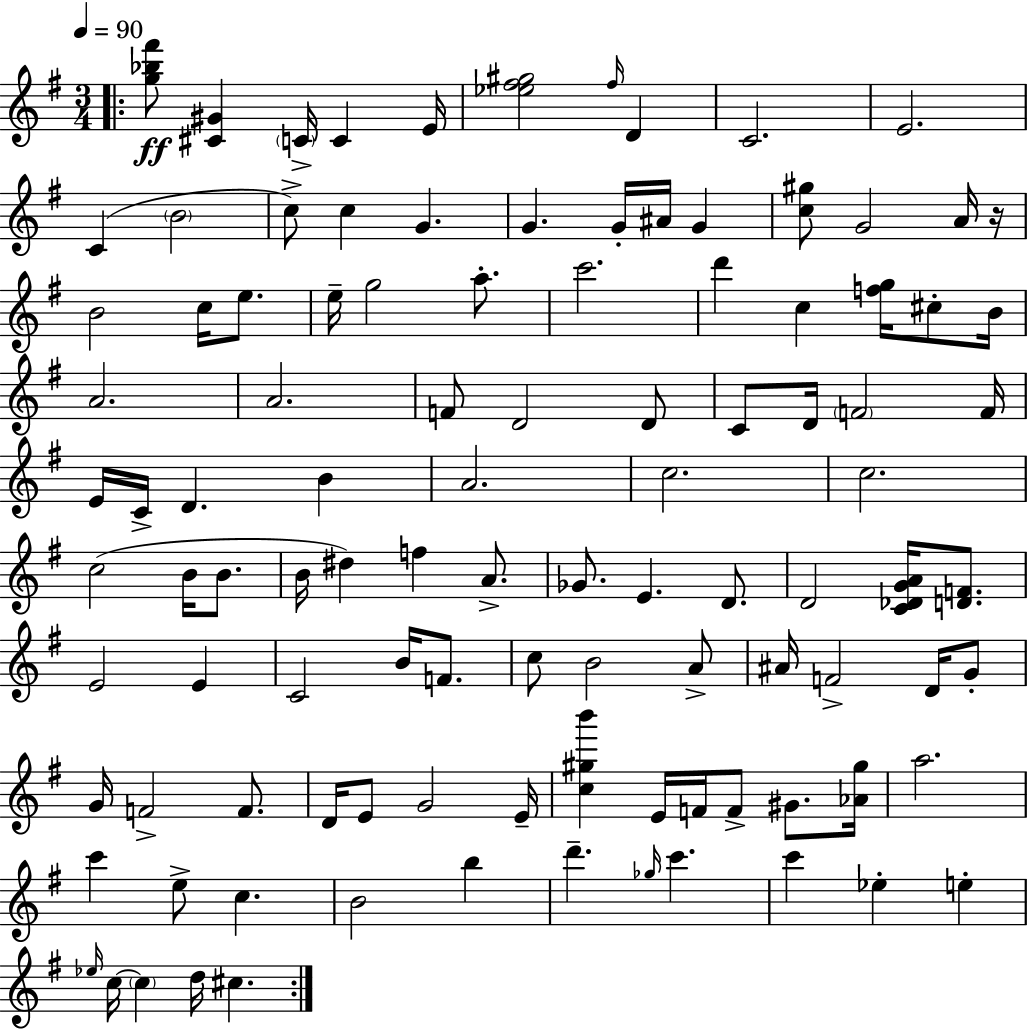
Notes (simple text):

[G5,Bb5,F#6]/e [C#4,G#4]/q C4/s C4/q E4/s [Eb5,F#5,G#5]/h {F#5/s} D4/q C4/h. E4/h. C4/q B4/h C5/e C5/q G4/q. G4/q. G4/s A#4/s G4/q [C5,G#5]/e G4/h A4/s R/s B4/h C5/s E5/e. E5/s G5/h A5/e. C6/h. D6/q C5/q [F5,G5]/s C#5/e B4/s A4/h. A4/h. F4/e D4/h D4/e C4/e D4/s F4/h F4/s E4/s C4/s D4/q. B4/q A4/h. C5/h. C5/h. C5/h B4/s B4/e. B4/s D#5/q F5/q A4/e. Gb4/e. E4/q. D4/e. D4/h [C4,Db4,G4,A4]/s [D4,F4]/e. E4/h E4/q C4/h B4/s F4/e. C5/e B4/h A4/e A#4/s F4/h D4/s G4/e G4/s F4/h F4/e. D4/s E4/e G4/h E4/s [C5,G#5,B6]/q E4/s F4/s F4/e G#4/e. [Ab4,G#5]/s A5/h. C6/q E5/e C5/q. B4/h B5/q D6/q. {Gb5/s} C6/q. C6/q Eb5/q E5/q {Eb5/s} C5/s C5/q D5/s C#5/q.